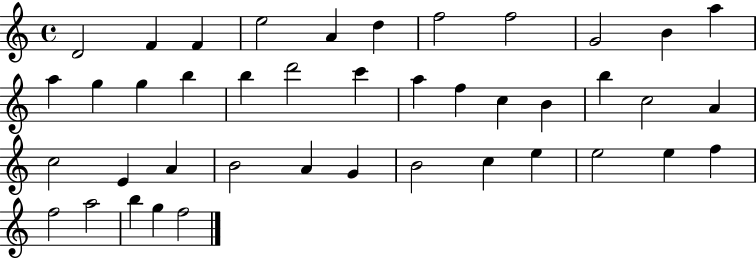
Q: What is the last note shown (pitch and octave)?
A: F5